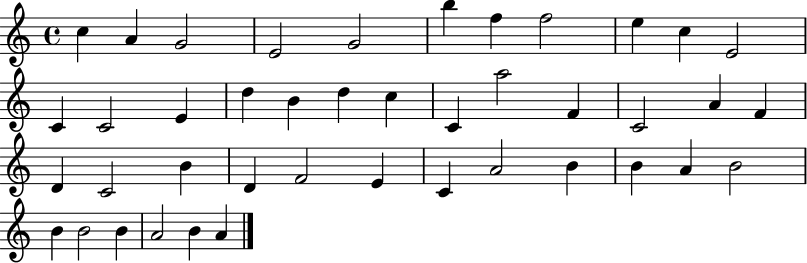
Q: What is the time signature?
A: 4/4